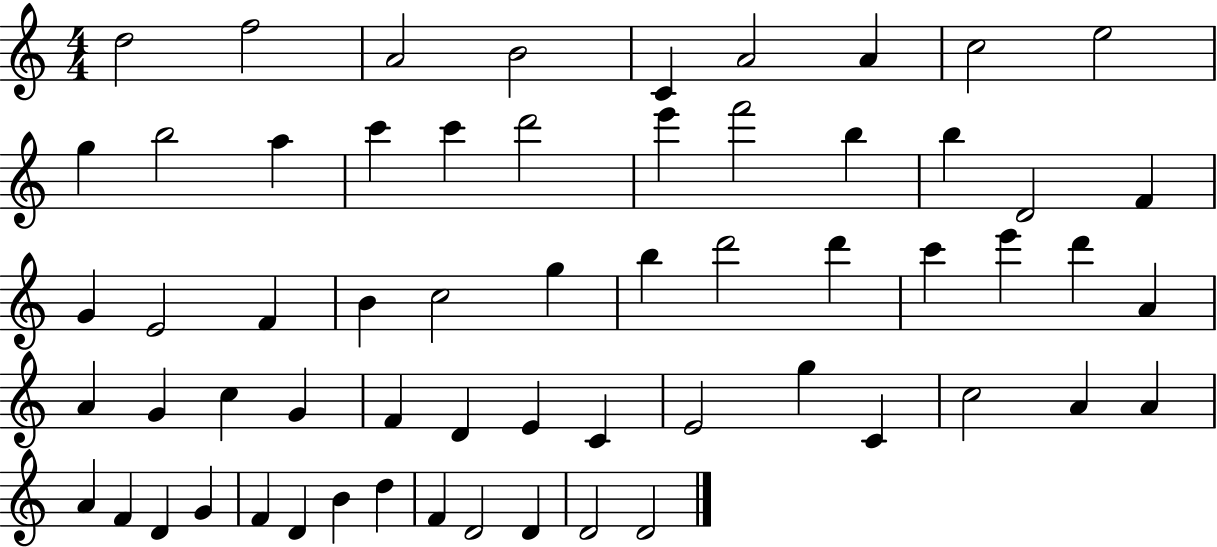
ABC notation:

X:1
T:
M:4/4
L:1/8
K:C
d4 f4 | A4 B4 | C2 A4 A2 | c4 e4 |
g2 b4 a2 | c'2 c'2 d'4 | e'2 f'4 b2 | b2 D4 F2 |
G2 E4 F2 | B2 c4 g2 | b2 d'4 d'2 | c'2 e'2 d'2 A2 |
A2 G2 c2 G2 | F2 D2 E2 C2 | E4 g2 C2 | c4 A2 A2 |
A2 F2 D2 G2 | F2 D2 B2 d2 | F2 D4 D2 | D4 D4 |]